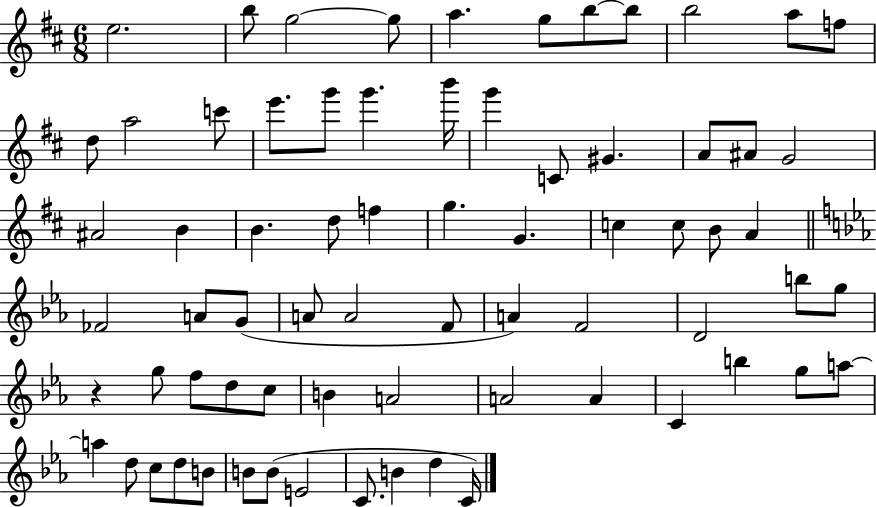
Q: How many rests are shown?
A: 1